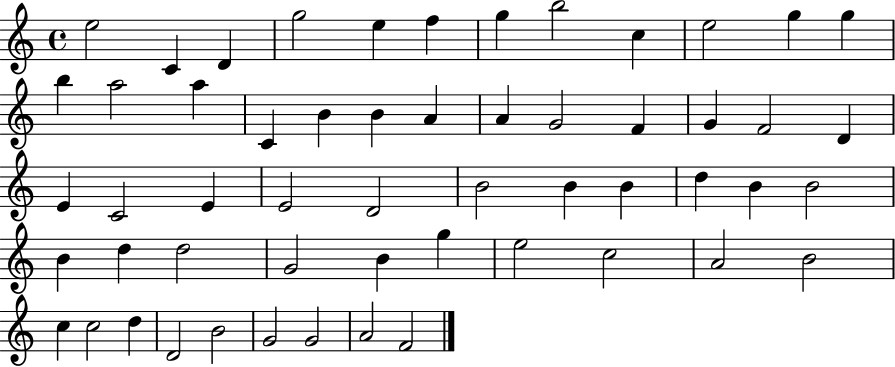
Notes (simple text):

E5/h C4/q D4/q G5/h E5/q F5/q G5/q B5/h C5/q E5/h G5/q G5/q B5/q A5/h A5/q C4/q B4/q B4/q A4/q A4/q G4/h F4/q G4/q F4/h D4/q E4/q C4/h E4/q E4/h D4/h B4/h B4/q B4/q D5/q B4/q B4/h B4/q D5/q D5/h G4/h B4/q G5/q E5/h C5/h A4/h B4/h C5/q C5/h D5/q D4/h B4/h G4/h G4/h A4/h F4/h